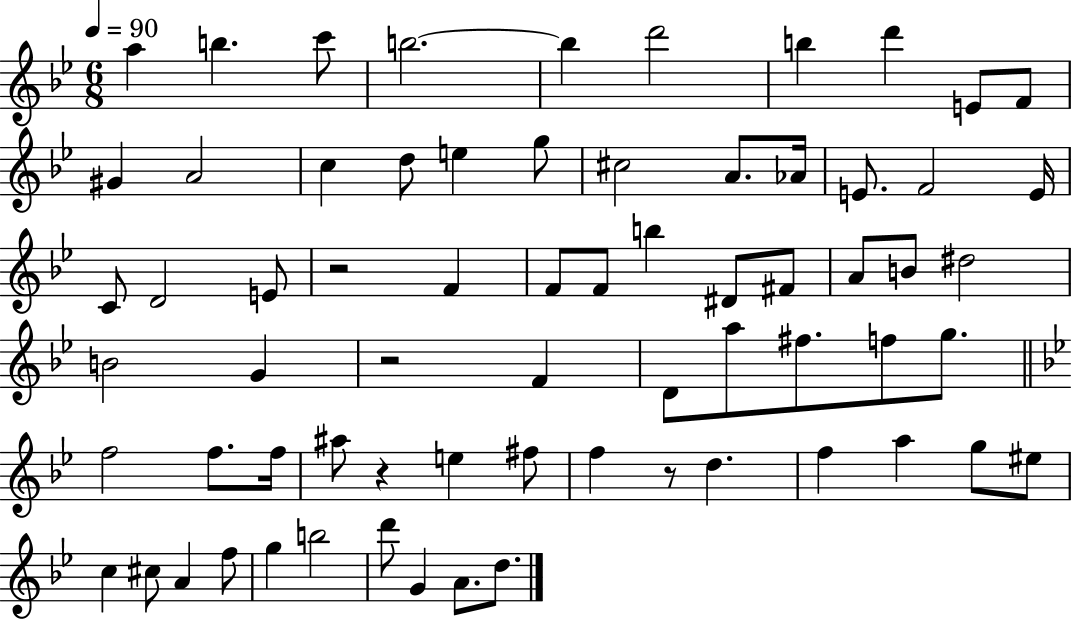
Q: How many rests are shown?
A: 4